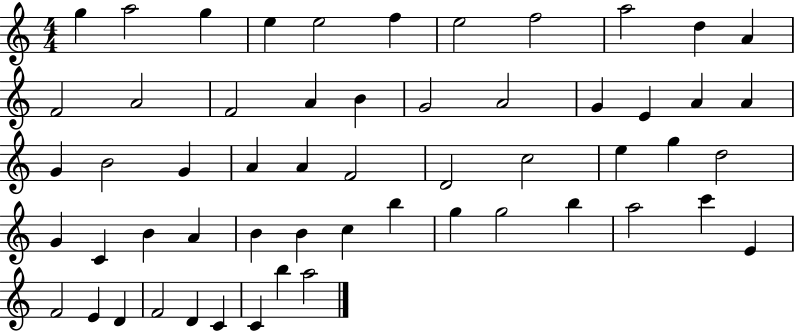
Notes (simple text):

G5/q A5/h G5/q E5/q E5/h F5/q E5/h F5/h A5/h D5/q A4/q F4/h A4/h F4/h A4/q B4/q G4/h A4/h G4/q E4/q A4/q A4/q G4/q B4/h G4/q A4/q A4/q F4/h D4/h C5/h E5/q G5/q D5/h G4/q C4/q B4/q A4/q B4/q B4/q C5/q B5/q G5/q G5/h B5/q A5/h C6/q E4/q F4/h E4/q D4/q F4/h D4/q C4/q C4/q B5/q A5/h